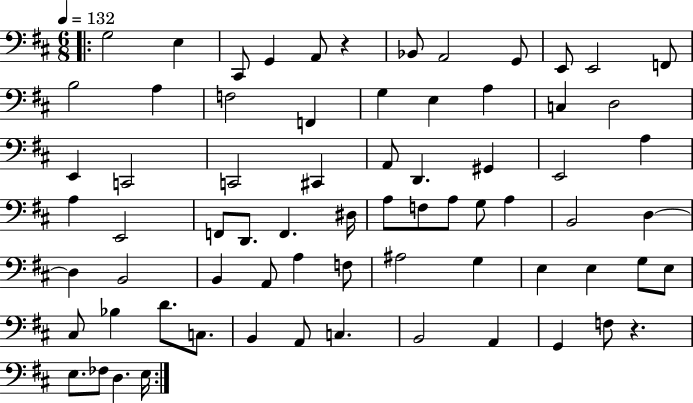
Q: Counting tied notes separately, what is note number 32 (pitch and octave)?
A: F2